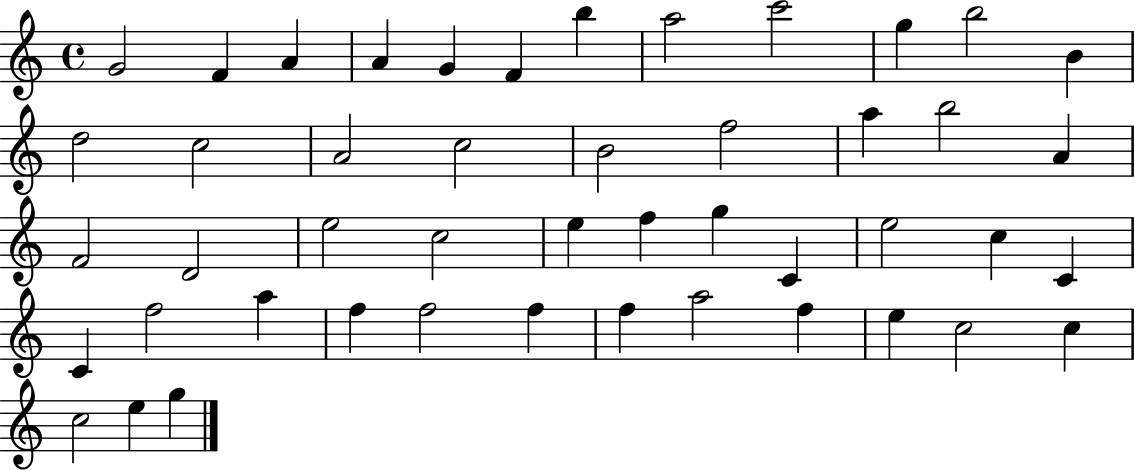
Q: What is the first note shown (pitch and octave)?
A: G4